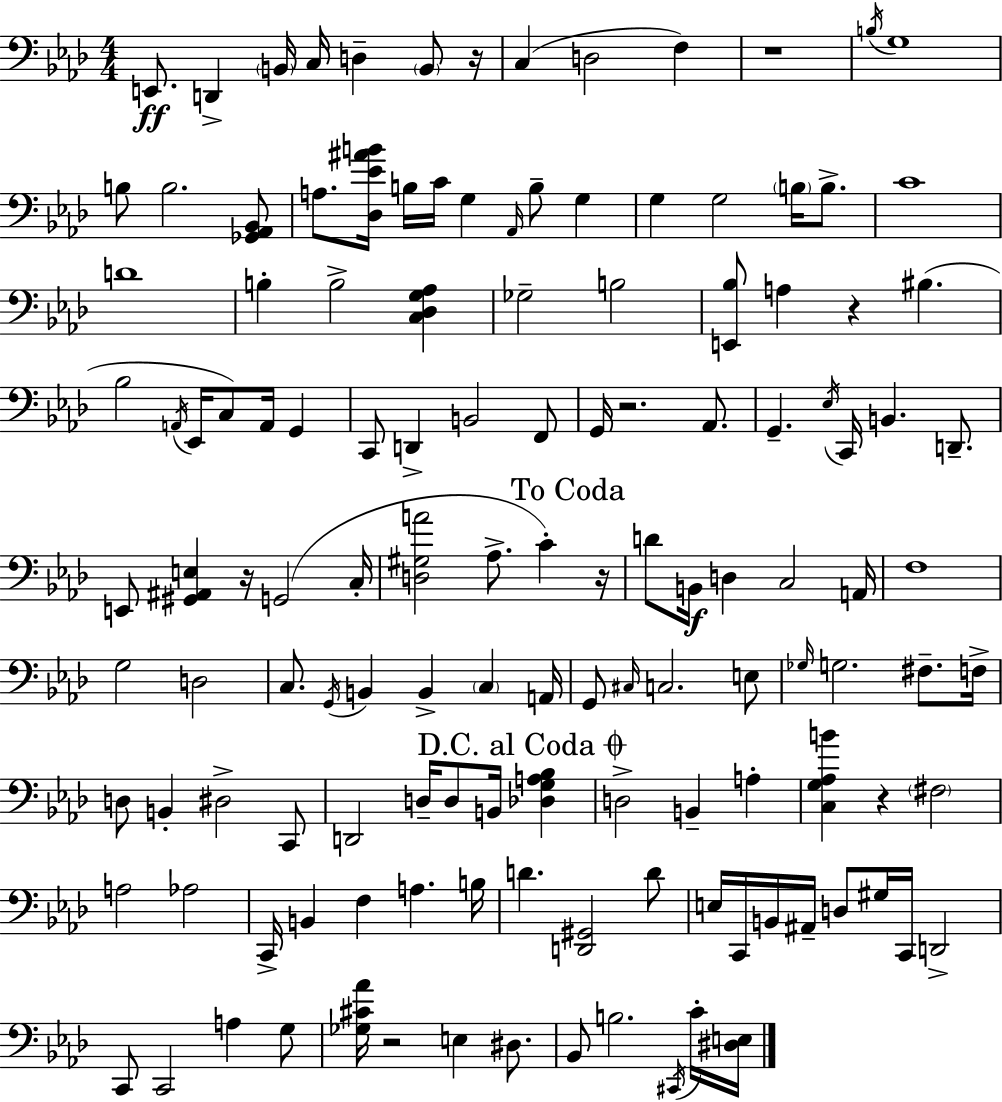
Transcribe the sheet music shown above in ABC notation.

X:1
T:
M:4/4
L:1/8
K:Fm clef=bass
!ff!=E,,3/2 !accent!=D,,2 =B,,/2 C,/2 !tenuto!=D,2 =B,, z/2 | (C,2 =D,4 F,2) | z8 | {/=B,/2} G,8 |
=B, =B,6 [_G,,A,,_B,,] | =A,3/2 [D,E^A=B]/2 =B,/2 C/2 G,2 {_A,,/2} !tenuto!=B, G,2 | G,2 G,4 =B,/2 !accent!=B,3/2 | C8 |
=D8 | .=B,2 !accent!=B,4 [C,D,G,A,]2 | !tenuto!_G,4 =B,4 | [=E,,B,] =A,2 z2 (^B,3 |
B,4 {/=A,,/2} E,,/2 C,) =A,,/2 G,,2 | C,, !accent!=D,,2 =B,,4 F,, | G,,/2 z6 A,,3/2 | !tenuto!G,,3 {/E,/2} C,,/2 =B,,3 !tenuto!=D,,3/2 |
=E,, [^G,,^A,,=E,]2 z/2 (=G,,4 .C,/2 | [=D,^G,=A]4 !accent!_A,3/2 .C2) z/2 "^To Coda"| =D !f!=B,,/2 =D,2 C,4 =A,,/2 | F,8 |
G,4 =D,4 | C,3/2 {/G,,/2} =B,,2 !accent!=B,,2 C,2 =A,,/2 | G,, {^C,/2} =C,6 =E, | {_G,/2} =G,6 !tenuto!^F,3/2 !accent!=F,/2 |
=D, .=B,,2 !accent!^D,4 C,, | =D,,4 !tenuto!=D,/2 =D, =B,,/2 [_D,G,=A,_B,]2 "^D.C. al Coda"| !coda!!accent!=D,4 !tenuto!=B,,2 .=A,2 | [C,G,A,=B]2 z2 ^F,4 |
=A,4 _A,4 | !accent!C,,/2 =B,,2 F,2 =A,3 =B,/2 | =D3 [=D,,^G,,]4 =D | =E,/2 C,,/2 =B,,/2 !tenuto!^A,,/2 =D, ^G,/2 C,,/2 !accent!=D,,4 |
C,, C,,4 =A,2 G, | [_G,^CA]/2 z4 =E,2 ^D,3/2 | B,, =B,6 {/^C,,/2} .=C/2 [^D,=E,]/2 |]